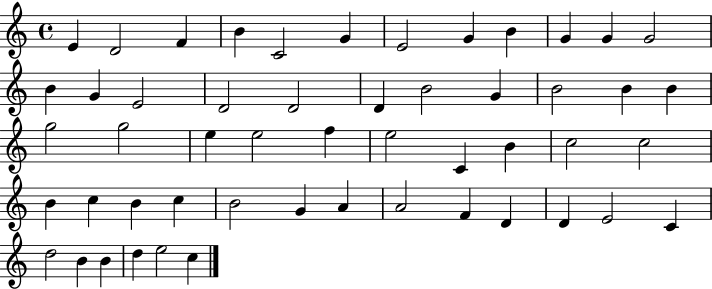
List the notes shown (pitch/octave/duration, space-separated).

E4/q D4/h F4/q B4/q C4/h G4/q E4/h G4/q B4/q G4/q G4/q G4/h B4/q G4/q E4/h D4/h D4/h D4/q B4/h G4/q B4/h B4/q B4/q G5/h G5/h E5/q E5/h F5/q E5/h C4/q B4/q C5/h C5/h B4/q C5/q B4/q C5/q B4/h G4/q A4/q A4/h F4/q D4/q D4/q E4/h C4/q D5/h B4/q B4/q D5/q E5/h C5/q